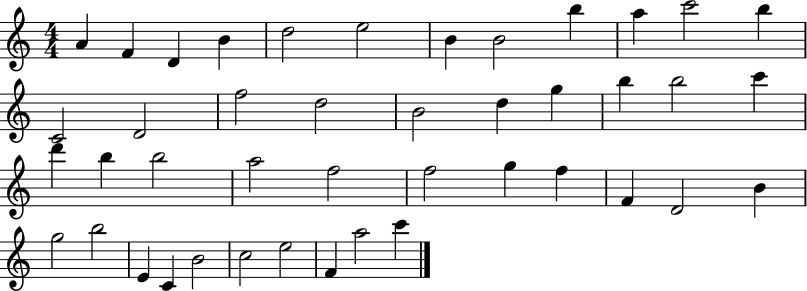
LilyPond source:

{
  \clef treble
  \numericTimeSignature
  \time 4/4
  \key c \major
  a'4 f'4 d'4 b'4 | d''2 e''2 | b'4 b'2 b''4 | a''4 c'''2 b''4 | \break c'2 d'2 | f''2 d''2 | b'2 d''4 g''4 | b''4 b''2 c'''4 | \break d'''4 b''4 b''2 | a''2 f''2 | f''2 g''4 f''4 | f'4 d'2 b'4 | \break g''2 b''2 | e'4 c'4 b'2 | c''2 e''2 | f'4 a''2 c'''4 | \break \bar "|."
}